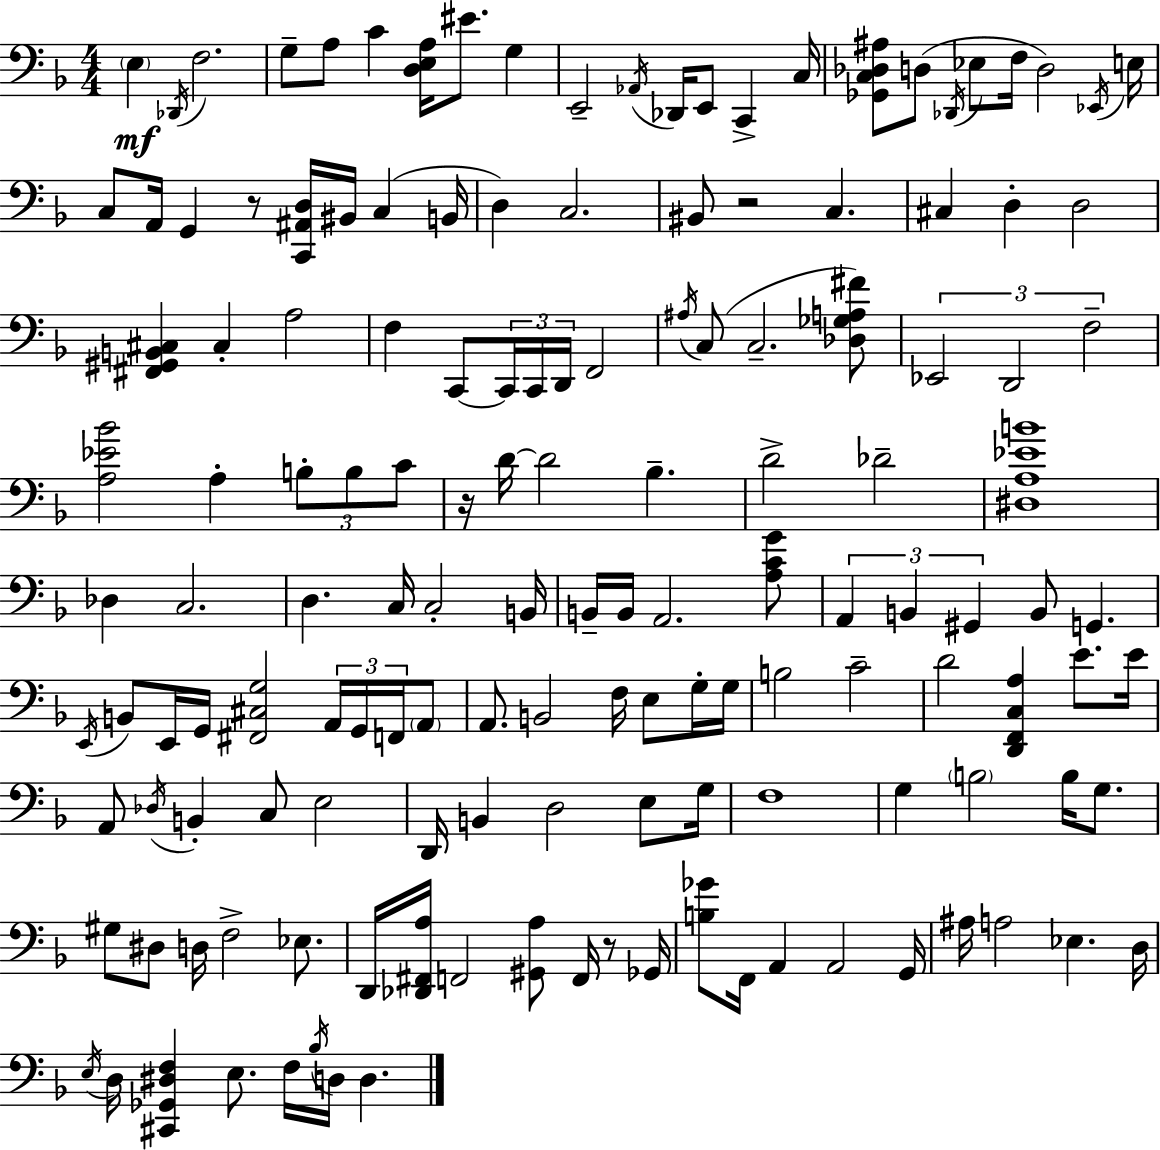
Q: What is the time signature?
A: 4/4